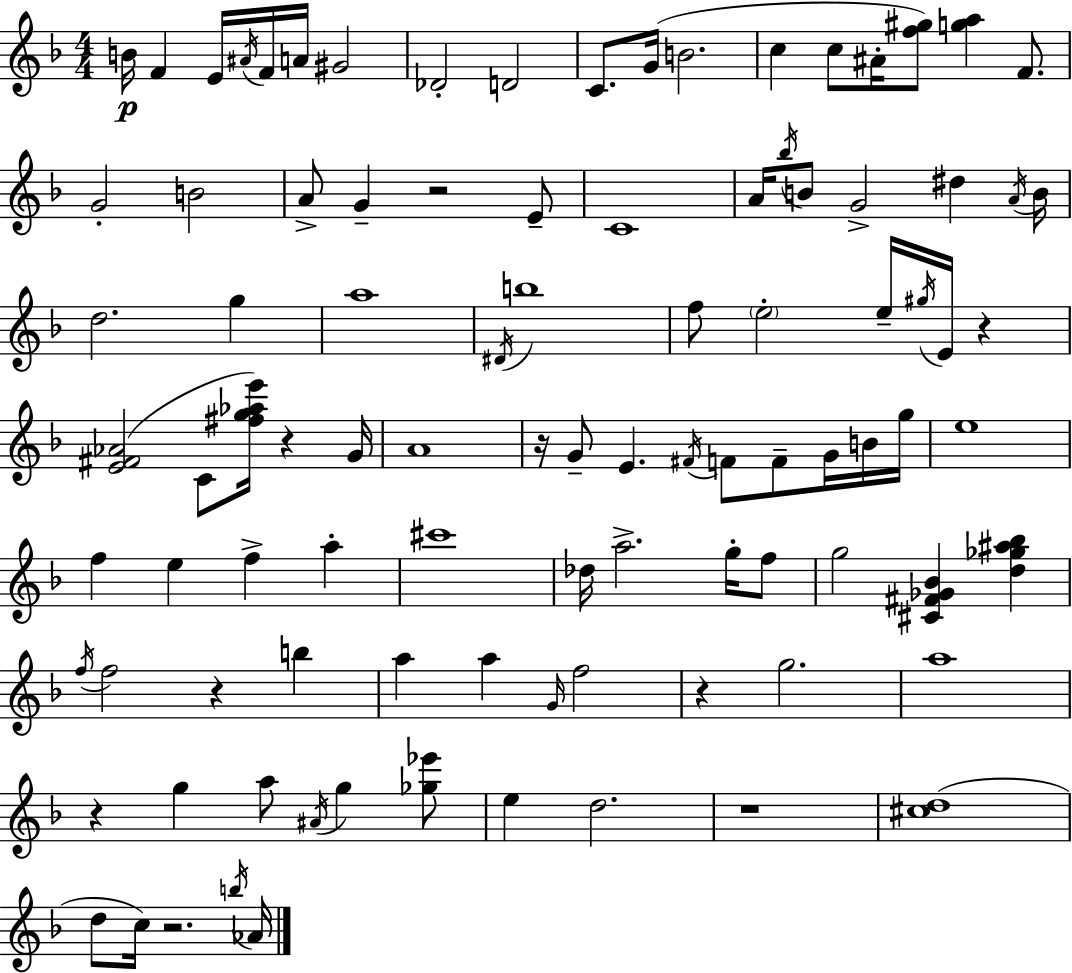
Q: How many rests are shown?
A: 9